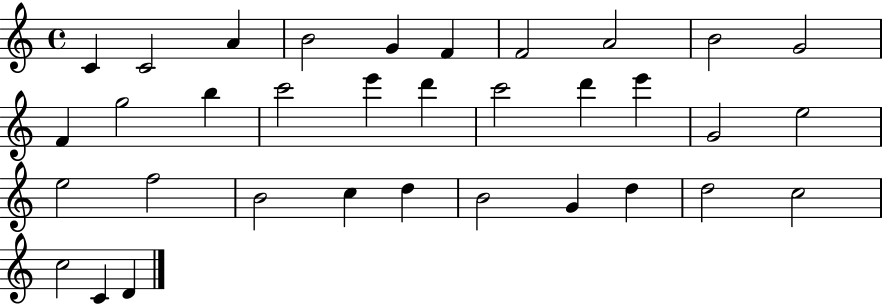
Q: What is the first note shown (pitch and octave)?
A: C4